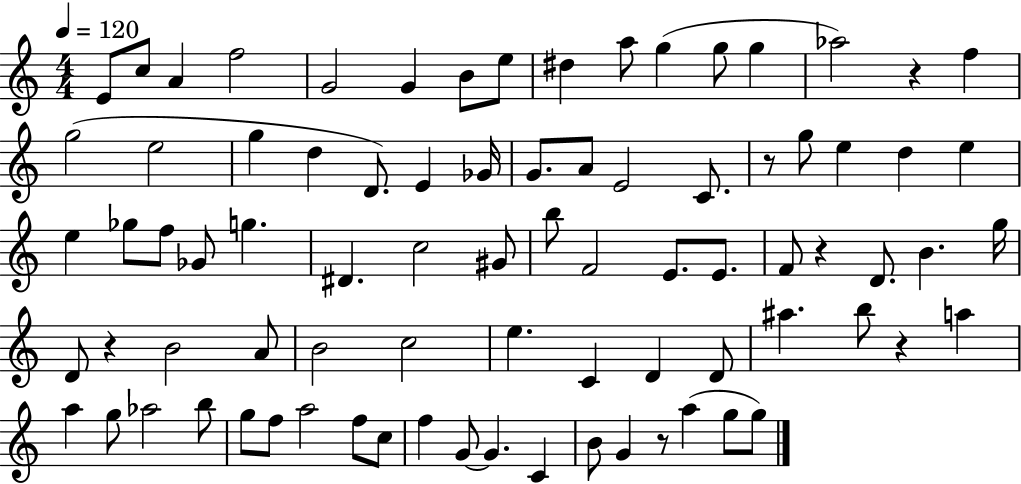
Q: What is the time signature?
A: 4/4